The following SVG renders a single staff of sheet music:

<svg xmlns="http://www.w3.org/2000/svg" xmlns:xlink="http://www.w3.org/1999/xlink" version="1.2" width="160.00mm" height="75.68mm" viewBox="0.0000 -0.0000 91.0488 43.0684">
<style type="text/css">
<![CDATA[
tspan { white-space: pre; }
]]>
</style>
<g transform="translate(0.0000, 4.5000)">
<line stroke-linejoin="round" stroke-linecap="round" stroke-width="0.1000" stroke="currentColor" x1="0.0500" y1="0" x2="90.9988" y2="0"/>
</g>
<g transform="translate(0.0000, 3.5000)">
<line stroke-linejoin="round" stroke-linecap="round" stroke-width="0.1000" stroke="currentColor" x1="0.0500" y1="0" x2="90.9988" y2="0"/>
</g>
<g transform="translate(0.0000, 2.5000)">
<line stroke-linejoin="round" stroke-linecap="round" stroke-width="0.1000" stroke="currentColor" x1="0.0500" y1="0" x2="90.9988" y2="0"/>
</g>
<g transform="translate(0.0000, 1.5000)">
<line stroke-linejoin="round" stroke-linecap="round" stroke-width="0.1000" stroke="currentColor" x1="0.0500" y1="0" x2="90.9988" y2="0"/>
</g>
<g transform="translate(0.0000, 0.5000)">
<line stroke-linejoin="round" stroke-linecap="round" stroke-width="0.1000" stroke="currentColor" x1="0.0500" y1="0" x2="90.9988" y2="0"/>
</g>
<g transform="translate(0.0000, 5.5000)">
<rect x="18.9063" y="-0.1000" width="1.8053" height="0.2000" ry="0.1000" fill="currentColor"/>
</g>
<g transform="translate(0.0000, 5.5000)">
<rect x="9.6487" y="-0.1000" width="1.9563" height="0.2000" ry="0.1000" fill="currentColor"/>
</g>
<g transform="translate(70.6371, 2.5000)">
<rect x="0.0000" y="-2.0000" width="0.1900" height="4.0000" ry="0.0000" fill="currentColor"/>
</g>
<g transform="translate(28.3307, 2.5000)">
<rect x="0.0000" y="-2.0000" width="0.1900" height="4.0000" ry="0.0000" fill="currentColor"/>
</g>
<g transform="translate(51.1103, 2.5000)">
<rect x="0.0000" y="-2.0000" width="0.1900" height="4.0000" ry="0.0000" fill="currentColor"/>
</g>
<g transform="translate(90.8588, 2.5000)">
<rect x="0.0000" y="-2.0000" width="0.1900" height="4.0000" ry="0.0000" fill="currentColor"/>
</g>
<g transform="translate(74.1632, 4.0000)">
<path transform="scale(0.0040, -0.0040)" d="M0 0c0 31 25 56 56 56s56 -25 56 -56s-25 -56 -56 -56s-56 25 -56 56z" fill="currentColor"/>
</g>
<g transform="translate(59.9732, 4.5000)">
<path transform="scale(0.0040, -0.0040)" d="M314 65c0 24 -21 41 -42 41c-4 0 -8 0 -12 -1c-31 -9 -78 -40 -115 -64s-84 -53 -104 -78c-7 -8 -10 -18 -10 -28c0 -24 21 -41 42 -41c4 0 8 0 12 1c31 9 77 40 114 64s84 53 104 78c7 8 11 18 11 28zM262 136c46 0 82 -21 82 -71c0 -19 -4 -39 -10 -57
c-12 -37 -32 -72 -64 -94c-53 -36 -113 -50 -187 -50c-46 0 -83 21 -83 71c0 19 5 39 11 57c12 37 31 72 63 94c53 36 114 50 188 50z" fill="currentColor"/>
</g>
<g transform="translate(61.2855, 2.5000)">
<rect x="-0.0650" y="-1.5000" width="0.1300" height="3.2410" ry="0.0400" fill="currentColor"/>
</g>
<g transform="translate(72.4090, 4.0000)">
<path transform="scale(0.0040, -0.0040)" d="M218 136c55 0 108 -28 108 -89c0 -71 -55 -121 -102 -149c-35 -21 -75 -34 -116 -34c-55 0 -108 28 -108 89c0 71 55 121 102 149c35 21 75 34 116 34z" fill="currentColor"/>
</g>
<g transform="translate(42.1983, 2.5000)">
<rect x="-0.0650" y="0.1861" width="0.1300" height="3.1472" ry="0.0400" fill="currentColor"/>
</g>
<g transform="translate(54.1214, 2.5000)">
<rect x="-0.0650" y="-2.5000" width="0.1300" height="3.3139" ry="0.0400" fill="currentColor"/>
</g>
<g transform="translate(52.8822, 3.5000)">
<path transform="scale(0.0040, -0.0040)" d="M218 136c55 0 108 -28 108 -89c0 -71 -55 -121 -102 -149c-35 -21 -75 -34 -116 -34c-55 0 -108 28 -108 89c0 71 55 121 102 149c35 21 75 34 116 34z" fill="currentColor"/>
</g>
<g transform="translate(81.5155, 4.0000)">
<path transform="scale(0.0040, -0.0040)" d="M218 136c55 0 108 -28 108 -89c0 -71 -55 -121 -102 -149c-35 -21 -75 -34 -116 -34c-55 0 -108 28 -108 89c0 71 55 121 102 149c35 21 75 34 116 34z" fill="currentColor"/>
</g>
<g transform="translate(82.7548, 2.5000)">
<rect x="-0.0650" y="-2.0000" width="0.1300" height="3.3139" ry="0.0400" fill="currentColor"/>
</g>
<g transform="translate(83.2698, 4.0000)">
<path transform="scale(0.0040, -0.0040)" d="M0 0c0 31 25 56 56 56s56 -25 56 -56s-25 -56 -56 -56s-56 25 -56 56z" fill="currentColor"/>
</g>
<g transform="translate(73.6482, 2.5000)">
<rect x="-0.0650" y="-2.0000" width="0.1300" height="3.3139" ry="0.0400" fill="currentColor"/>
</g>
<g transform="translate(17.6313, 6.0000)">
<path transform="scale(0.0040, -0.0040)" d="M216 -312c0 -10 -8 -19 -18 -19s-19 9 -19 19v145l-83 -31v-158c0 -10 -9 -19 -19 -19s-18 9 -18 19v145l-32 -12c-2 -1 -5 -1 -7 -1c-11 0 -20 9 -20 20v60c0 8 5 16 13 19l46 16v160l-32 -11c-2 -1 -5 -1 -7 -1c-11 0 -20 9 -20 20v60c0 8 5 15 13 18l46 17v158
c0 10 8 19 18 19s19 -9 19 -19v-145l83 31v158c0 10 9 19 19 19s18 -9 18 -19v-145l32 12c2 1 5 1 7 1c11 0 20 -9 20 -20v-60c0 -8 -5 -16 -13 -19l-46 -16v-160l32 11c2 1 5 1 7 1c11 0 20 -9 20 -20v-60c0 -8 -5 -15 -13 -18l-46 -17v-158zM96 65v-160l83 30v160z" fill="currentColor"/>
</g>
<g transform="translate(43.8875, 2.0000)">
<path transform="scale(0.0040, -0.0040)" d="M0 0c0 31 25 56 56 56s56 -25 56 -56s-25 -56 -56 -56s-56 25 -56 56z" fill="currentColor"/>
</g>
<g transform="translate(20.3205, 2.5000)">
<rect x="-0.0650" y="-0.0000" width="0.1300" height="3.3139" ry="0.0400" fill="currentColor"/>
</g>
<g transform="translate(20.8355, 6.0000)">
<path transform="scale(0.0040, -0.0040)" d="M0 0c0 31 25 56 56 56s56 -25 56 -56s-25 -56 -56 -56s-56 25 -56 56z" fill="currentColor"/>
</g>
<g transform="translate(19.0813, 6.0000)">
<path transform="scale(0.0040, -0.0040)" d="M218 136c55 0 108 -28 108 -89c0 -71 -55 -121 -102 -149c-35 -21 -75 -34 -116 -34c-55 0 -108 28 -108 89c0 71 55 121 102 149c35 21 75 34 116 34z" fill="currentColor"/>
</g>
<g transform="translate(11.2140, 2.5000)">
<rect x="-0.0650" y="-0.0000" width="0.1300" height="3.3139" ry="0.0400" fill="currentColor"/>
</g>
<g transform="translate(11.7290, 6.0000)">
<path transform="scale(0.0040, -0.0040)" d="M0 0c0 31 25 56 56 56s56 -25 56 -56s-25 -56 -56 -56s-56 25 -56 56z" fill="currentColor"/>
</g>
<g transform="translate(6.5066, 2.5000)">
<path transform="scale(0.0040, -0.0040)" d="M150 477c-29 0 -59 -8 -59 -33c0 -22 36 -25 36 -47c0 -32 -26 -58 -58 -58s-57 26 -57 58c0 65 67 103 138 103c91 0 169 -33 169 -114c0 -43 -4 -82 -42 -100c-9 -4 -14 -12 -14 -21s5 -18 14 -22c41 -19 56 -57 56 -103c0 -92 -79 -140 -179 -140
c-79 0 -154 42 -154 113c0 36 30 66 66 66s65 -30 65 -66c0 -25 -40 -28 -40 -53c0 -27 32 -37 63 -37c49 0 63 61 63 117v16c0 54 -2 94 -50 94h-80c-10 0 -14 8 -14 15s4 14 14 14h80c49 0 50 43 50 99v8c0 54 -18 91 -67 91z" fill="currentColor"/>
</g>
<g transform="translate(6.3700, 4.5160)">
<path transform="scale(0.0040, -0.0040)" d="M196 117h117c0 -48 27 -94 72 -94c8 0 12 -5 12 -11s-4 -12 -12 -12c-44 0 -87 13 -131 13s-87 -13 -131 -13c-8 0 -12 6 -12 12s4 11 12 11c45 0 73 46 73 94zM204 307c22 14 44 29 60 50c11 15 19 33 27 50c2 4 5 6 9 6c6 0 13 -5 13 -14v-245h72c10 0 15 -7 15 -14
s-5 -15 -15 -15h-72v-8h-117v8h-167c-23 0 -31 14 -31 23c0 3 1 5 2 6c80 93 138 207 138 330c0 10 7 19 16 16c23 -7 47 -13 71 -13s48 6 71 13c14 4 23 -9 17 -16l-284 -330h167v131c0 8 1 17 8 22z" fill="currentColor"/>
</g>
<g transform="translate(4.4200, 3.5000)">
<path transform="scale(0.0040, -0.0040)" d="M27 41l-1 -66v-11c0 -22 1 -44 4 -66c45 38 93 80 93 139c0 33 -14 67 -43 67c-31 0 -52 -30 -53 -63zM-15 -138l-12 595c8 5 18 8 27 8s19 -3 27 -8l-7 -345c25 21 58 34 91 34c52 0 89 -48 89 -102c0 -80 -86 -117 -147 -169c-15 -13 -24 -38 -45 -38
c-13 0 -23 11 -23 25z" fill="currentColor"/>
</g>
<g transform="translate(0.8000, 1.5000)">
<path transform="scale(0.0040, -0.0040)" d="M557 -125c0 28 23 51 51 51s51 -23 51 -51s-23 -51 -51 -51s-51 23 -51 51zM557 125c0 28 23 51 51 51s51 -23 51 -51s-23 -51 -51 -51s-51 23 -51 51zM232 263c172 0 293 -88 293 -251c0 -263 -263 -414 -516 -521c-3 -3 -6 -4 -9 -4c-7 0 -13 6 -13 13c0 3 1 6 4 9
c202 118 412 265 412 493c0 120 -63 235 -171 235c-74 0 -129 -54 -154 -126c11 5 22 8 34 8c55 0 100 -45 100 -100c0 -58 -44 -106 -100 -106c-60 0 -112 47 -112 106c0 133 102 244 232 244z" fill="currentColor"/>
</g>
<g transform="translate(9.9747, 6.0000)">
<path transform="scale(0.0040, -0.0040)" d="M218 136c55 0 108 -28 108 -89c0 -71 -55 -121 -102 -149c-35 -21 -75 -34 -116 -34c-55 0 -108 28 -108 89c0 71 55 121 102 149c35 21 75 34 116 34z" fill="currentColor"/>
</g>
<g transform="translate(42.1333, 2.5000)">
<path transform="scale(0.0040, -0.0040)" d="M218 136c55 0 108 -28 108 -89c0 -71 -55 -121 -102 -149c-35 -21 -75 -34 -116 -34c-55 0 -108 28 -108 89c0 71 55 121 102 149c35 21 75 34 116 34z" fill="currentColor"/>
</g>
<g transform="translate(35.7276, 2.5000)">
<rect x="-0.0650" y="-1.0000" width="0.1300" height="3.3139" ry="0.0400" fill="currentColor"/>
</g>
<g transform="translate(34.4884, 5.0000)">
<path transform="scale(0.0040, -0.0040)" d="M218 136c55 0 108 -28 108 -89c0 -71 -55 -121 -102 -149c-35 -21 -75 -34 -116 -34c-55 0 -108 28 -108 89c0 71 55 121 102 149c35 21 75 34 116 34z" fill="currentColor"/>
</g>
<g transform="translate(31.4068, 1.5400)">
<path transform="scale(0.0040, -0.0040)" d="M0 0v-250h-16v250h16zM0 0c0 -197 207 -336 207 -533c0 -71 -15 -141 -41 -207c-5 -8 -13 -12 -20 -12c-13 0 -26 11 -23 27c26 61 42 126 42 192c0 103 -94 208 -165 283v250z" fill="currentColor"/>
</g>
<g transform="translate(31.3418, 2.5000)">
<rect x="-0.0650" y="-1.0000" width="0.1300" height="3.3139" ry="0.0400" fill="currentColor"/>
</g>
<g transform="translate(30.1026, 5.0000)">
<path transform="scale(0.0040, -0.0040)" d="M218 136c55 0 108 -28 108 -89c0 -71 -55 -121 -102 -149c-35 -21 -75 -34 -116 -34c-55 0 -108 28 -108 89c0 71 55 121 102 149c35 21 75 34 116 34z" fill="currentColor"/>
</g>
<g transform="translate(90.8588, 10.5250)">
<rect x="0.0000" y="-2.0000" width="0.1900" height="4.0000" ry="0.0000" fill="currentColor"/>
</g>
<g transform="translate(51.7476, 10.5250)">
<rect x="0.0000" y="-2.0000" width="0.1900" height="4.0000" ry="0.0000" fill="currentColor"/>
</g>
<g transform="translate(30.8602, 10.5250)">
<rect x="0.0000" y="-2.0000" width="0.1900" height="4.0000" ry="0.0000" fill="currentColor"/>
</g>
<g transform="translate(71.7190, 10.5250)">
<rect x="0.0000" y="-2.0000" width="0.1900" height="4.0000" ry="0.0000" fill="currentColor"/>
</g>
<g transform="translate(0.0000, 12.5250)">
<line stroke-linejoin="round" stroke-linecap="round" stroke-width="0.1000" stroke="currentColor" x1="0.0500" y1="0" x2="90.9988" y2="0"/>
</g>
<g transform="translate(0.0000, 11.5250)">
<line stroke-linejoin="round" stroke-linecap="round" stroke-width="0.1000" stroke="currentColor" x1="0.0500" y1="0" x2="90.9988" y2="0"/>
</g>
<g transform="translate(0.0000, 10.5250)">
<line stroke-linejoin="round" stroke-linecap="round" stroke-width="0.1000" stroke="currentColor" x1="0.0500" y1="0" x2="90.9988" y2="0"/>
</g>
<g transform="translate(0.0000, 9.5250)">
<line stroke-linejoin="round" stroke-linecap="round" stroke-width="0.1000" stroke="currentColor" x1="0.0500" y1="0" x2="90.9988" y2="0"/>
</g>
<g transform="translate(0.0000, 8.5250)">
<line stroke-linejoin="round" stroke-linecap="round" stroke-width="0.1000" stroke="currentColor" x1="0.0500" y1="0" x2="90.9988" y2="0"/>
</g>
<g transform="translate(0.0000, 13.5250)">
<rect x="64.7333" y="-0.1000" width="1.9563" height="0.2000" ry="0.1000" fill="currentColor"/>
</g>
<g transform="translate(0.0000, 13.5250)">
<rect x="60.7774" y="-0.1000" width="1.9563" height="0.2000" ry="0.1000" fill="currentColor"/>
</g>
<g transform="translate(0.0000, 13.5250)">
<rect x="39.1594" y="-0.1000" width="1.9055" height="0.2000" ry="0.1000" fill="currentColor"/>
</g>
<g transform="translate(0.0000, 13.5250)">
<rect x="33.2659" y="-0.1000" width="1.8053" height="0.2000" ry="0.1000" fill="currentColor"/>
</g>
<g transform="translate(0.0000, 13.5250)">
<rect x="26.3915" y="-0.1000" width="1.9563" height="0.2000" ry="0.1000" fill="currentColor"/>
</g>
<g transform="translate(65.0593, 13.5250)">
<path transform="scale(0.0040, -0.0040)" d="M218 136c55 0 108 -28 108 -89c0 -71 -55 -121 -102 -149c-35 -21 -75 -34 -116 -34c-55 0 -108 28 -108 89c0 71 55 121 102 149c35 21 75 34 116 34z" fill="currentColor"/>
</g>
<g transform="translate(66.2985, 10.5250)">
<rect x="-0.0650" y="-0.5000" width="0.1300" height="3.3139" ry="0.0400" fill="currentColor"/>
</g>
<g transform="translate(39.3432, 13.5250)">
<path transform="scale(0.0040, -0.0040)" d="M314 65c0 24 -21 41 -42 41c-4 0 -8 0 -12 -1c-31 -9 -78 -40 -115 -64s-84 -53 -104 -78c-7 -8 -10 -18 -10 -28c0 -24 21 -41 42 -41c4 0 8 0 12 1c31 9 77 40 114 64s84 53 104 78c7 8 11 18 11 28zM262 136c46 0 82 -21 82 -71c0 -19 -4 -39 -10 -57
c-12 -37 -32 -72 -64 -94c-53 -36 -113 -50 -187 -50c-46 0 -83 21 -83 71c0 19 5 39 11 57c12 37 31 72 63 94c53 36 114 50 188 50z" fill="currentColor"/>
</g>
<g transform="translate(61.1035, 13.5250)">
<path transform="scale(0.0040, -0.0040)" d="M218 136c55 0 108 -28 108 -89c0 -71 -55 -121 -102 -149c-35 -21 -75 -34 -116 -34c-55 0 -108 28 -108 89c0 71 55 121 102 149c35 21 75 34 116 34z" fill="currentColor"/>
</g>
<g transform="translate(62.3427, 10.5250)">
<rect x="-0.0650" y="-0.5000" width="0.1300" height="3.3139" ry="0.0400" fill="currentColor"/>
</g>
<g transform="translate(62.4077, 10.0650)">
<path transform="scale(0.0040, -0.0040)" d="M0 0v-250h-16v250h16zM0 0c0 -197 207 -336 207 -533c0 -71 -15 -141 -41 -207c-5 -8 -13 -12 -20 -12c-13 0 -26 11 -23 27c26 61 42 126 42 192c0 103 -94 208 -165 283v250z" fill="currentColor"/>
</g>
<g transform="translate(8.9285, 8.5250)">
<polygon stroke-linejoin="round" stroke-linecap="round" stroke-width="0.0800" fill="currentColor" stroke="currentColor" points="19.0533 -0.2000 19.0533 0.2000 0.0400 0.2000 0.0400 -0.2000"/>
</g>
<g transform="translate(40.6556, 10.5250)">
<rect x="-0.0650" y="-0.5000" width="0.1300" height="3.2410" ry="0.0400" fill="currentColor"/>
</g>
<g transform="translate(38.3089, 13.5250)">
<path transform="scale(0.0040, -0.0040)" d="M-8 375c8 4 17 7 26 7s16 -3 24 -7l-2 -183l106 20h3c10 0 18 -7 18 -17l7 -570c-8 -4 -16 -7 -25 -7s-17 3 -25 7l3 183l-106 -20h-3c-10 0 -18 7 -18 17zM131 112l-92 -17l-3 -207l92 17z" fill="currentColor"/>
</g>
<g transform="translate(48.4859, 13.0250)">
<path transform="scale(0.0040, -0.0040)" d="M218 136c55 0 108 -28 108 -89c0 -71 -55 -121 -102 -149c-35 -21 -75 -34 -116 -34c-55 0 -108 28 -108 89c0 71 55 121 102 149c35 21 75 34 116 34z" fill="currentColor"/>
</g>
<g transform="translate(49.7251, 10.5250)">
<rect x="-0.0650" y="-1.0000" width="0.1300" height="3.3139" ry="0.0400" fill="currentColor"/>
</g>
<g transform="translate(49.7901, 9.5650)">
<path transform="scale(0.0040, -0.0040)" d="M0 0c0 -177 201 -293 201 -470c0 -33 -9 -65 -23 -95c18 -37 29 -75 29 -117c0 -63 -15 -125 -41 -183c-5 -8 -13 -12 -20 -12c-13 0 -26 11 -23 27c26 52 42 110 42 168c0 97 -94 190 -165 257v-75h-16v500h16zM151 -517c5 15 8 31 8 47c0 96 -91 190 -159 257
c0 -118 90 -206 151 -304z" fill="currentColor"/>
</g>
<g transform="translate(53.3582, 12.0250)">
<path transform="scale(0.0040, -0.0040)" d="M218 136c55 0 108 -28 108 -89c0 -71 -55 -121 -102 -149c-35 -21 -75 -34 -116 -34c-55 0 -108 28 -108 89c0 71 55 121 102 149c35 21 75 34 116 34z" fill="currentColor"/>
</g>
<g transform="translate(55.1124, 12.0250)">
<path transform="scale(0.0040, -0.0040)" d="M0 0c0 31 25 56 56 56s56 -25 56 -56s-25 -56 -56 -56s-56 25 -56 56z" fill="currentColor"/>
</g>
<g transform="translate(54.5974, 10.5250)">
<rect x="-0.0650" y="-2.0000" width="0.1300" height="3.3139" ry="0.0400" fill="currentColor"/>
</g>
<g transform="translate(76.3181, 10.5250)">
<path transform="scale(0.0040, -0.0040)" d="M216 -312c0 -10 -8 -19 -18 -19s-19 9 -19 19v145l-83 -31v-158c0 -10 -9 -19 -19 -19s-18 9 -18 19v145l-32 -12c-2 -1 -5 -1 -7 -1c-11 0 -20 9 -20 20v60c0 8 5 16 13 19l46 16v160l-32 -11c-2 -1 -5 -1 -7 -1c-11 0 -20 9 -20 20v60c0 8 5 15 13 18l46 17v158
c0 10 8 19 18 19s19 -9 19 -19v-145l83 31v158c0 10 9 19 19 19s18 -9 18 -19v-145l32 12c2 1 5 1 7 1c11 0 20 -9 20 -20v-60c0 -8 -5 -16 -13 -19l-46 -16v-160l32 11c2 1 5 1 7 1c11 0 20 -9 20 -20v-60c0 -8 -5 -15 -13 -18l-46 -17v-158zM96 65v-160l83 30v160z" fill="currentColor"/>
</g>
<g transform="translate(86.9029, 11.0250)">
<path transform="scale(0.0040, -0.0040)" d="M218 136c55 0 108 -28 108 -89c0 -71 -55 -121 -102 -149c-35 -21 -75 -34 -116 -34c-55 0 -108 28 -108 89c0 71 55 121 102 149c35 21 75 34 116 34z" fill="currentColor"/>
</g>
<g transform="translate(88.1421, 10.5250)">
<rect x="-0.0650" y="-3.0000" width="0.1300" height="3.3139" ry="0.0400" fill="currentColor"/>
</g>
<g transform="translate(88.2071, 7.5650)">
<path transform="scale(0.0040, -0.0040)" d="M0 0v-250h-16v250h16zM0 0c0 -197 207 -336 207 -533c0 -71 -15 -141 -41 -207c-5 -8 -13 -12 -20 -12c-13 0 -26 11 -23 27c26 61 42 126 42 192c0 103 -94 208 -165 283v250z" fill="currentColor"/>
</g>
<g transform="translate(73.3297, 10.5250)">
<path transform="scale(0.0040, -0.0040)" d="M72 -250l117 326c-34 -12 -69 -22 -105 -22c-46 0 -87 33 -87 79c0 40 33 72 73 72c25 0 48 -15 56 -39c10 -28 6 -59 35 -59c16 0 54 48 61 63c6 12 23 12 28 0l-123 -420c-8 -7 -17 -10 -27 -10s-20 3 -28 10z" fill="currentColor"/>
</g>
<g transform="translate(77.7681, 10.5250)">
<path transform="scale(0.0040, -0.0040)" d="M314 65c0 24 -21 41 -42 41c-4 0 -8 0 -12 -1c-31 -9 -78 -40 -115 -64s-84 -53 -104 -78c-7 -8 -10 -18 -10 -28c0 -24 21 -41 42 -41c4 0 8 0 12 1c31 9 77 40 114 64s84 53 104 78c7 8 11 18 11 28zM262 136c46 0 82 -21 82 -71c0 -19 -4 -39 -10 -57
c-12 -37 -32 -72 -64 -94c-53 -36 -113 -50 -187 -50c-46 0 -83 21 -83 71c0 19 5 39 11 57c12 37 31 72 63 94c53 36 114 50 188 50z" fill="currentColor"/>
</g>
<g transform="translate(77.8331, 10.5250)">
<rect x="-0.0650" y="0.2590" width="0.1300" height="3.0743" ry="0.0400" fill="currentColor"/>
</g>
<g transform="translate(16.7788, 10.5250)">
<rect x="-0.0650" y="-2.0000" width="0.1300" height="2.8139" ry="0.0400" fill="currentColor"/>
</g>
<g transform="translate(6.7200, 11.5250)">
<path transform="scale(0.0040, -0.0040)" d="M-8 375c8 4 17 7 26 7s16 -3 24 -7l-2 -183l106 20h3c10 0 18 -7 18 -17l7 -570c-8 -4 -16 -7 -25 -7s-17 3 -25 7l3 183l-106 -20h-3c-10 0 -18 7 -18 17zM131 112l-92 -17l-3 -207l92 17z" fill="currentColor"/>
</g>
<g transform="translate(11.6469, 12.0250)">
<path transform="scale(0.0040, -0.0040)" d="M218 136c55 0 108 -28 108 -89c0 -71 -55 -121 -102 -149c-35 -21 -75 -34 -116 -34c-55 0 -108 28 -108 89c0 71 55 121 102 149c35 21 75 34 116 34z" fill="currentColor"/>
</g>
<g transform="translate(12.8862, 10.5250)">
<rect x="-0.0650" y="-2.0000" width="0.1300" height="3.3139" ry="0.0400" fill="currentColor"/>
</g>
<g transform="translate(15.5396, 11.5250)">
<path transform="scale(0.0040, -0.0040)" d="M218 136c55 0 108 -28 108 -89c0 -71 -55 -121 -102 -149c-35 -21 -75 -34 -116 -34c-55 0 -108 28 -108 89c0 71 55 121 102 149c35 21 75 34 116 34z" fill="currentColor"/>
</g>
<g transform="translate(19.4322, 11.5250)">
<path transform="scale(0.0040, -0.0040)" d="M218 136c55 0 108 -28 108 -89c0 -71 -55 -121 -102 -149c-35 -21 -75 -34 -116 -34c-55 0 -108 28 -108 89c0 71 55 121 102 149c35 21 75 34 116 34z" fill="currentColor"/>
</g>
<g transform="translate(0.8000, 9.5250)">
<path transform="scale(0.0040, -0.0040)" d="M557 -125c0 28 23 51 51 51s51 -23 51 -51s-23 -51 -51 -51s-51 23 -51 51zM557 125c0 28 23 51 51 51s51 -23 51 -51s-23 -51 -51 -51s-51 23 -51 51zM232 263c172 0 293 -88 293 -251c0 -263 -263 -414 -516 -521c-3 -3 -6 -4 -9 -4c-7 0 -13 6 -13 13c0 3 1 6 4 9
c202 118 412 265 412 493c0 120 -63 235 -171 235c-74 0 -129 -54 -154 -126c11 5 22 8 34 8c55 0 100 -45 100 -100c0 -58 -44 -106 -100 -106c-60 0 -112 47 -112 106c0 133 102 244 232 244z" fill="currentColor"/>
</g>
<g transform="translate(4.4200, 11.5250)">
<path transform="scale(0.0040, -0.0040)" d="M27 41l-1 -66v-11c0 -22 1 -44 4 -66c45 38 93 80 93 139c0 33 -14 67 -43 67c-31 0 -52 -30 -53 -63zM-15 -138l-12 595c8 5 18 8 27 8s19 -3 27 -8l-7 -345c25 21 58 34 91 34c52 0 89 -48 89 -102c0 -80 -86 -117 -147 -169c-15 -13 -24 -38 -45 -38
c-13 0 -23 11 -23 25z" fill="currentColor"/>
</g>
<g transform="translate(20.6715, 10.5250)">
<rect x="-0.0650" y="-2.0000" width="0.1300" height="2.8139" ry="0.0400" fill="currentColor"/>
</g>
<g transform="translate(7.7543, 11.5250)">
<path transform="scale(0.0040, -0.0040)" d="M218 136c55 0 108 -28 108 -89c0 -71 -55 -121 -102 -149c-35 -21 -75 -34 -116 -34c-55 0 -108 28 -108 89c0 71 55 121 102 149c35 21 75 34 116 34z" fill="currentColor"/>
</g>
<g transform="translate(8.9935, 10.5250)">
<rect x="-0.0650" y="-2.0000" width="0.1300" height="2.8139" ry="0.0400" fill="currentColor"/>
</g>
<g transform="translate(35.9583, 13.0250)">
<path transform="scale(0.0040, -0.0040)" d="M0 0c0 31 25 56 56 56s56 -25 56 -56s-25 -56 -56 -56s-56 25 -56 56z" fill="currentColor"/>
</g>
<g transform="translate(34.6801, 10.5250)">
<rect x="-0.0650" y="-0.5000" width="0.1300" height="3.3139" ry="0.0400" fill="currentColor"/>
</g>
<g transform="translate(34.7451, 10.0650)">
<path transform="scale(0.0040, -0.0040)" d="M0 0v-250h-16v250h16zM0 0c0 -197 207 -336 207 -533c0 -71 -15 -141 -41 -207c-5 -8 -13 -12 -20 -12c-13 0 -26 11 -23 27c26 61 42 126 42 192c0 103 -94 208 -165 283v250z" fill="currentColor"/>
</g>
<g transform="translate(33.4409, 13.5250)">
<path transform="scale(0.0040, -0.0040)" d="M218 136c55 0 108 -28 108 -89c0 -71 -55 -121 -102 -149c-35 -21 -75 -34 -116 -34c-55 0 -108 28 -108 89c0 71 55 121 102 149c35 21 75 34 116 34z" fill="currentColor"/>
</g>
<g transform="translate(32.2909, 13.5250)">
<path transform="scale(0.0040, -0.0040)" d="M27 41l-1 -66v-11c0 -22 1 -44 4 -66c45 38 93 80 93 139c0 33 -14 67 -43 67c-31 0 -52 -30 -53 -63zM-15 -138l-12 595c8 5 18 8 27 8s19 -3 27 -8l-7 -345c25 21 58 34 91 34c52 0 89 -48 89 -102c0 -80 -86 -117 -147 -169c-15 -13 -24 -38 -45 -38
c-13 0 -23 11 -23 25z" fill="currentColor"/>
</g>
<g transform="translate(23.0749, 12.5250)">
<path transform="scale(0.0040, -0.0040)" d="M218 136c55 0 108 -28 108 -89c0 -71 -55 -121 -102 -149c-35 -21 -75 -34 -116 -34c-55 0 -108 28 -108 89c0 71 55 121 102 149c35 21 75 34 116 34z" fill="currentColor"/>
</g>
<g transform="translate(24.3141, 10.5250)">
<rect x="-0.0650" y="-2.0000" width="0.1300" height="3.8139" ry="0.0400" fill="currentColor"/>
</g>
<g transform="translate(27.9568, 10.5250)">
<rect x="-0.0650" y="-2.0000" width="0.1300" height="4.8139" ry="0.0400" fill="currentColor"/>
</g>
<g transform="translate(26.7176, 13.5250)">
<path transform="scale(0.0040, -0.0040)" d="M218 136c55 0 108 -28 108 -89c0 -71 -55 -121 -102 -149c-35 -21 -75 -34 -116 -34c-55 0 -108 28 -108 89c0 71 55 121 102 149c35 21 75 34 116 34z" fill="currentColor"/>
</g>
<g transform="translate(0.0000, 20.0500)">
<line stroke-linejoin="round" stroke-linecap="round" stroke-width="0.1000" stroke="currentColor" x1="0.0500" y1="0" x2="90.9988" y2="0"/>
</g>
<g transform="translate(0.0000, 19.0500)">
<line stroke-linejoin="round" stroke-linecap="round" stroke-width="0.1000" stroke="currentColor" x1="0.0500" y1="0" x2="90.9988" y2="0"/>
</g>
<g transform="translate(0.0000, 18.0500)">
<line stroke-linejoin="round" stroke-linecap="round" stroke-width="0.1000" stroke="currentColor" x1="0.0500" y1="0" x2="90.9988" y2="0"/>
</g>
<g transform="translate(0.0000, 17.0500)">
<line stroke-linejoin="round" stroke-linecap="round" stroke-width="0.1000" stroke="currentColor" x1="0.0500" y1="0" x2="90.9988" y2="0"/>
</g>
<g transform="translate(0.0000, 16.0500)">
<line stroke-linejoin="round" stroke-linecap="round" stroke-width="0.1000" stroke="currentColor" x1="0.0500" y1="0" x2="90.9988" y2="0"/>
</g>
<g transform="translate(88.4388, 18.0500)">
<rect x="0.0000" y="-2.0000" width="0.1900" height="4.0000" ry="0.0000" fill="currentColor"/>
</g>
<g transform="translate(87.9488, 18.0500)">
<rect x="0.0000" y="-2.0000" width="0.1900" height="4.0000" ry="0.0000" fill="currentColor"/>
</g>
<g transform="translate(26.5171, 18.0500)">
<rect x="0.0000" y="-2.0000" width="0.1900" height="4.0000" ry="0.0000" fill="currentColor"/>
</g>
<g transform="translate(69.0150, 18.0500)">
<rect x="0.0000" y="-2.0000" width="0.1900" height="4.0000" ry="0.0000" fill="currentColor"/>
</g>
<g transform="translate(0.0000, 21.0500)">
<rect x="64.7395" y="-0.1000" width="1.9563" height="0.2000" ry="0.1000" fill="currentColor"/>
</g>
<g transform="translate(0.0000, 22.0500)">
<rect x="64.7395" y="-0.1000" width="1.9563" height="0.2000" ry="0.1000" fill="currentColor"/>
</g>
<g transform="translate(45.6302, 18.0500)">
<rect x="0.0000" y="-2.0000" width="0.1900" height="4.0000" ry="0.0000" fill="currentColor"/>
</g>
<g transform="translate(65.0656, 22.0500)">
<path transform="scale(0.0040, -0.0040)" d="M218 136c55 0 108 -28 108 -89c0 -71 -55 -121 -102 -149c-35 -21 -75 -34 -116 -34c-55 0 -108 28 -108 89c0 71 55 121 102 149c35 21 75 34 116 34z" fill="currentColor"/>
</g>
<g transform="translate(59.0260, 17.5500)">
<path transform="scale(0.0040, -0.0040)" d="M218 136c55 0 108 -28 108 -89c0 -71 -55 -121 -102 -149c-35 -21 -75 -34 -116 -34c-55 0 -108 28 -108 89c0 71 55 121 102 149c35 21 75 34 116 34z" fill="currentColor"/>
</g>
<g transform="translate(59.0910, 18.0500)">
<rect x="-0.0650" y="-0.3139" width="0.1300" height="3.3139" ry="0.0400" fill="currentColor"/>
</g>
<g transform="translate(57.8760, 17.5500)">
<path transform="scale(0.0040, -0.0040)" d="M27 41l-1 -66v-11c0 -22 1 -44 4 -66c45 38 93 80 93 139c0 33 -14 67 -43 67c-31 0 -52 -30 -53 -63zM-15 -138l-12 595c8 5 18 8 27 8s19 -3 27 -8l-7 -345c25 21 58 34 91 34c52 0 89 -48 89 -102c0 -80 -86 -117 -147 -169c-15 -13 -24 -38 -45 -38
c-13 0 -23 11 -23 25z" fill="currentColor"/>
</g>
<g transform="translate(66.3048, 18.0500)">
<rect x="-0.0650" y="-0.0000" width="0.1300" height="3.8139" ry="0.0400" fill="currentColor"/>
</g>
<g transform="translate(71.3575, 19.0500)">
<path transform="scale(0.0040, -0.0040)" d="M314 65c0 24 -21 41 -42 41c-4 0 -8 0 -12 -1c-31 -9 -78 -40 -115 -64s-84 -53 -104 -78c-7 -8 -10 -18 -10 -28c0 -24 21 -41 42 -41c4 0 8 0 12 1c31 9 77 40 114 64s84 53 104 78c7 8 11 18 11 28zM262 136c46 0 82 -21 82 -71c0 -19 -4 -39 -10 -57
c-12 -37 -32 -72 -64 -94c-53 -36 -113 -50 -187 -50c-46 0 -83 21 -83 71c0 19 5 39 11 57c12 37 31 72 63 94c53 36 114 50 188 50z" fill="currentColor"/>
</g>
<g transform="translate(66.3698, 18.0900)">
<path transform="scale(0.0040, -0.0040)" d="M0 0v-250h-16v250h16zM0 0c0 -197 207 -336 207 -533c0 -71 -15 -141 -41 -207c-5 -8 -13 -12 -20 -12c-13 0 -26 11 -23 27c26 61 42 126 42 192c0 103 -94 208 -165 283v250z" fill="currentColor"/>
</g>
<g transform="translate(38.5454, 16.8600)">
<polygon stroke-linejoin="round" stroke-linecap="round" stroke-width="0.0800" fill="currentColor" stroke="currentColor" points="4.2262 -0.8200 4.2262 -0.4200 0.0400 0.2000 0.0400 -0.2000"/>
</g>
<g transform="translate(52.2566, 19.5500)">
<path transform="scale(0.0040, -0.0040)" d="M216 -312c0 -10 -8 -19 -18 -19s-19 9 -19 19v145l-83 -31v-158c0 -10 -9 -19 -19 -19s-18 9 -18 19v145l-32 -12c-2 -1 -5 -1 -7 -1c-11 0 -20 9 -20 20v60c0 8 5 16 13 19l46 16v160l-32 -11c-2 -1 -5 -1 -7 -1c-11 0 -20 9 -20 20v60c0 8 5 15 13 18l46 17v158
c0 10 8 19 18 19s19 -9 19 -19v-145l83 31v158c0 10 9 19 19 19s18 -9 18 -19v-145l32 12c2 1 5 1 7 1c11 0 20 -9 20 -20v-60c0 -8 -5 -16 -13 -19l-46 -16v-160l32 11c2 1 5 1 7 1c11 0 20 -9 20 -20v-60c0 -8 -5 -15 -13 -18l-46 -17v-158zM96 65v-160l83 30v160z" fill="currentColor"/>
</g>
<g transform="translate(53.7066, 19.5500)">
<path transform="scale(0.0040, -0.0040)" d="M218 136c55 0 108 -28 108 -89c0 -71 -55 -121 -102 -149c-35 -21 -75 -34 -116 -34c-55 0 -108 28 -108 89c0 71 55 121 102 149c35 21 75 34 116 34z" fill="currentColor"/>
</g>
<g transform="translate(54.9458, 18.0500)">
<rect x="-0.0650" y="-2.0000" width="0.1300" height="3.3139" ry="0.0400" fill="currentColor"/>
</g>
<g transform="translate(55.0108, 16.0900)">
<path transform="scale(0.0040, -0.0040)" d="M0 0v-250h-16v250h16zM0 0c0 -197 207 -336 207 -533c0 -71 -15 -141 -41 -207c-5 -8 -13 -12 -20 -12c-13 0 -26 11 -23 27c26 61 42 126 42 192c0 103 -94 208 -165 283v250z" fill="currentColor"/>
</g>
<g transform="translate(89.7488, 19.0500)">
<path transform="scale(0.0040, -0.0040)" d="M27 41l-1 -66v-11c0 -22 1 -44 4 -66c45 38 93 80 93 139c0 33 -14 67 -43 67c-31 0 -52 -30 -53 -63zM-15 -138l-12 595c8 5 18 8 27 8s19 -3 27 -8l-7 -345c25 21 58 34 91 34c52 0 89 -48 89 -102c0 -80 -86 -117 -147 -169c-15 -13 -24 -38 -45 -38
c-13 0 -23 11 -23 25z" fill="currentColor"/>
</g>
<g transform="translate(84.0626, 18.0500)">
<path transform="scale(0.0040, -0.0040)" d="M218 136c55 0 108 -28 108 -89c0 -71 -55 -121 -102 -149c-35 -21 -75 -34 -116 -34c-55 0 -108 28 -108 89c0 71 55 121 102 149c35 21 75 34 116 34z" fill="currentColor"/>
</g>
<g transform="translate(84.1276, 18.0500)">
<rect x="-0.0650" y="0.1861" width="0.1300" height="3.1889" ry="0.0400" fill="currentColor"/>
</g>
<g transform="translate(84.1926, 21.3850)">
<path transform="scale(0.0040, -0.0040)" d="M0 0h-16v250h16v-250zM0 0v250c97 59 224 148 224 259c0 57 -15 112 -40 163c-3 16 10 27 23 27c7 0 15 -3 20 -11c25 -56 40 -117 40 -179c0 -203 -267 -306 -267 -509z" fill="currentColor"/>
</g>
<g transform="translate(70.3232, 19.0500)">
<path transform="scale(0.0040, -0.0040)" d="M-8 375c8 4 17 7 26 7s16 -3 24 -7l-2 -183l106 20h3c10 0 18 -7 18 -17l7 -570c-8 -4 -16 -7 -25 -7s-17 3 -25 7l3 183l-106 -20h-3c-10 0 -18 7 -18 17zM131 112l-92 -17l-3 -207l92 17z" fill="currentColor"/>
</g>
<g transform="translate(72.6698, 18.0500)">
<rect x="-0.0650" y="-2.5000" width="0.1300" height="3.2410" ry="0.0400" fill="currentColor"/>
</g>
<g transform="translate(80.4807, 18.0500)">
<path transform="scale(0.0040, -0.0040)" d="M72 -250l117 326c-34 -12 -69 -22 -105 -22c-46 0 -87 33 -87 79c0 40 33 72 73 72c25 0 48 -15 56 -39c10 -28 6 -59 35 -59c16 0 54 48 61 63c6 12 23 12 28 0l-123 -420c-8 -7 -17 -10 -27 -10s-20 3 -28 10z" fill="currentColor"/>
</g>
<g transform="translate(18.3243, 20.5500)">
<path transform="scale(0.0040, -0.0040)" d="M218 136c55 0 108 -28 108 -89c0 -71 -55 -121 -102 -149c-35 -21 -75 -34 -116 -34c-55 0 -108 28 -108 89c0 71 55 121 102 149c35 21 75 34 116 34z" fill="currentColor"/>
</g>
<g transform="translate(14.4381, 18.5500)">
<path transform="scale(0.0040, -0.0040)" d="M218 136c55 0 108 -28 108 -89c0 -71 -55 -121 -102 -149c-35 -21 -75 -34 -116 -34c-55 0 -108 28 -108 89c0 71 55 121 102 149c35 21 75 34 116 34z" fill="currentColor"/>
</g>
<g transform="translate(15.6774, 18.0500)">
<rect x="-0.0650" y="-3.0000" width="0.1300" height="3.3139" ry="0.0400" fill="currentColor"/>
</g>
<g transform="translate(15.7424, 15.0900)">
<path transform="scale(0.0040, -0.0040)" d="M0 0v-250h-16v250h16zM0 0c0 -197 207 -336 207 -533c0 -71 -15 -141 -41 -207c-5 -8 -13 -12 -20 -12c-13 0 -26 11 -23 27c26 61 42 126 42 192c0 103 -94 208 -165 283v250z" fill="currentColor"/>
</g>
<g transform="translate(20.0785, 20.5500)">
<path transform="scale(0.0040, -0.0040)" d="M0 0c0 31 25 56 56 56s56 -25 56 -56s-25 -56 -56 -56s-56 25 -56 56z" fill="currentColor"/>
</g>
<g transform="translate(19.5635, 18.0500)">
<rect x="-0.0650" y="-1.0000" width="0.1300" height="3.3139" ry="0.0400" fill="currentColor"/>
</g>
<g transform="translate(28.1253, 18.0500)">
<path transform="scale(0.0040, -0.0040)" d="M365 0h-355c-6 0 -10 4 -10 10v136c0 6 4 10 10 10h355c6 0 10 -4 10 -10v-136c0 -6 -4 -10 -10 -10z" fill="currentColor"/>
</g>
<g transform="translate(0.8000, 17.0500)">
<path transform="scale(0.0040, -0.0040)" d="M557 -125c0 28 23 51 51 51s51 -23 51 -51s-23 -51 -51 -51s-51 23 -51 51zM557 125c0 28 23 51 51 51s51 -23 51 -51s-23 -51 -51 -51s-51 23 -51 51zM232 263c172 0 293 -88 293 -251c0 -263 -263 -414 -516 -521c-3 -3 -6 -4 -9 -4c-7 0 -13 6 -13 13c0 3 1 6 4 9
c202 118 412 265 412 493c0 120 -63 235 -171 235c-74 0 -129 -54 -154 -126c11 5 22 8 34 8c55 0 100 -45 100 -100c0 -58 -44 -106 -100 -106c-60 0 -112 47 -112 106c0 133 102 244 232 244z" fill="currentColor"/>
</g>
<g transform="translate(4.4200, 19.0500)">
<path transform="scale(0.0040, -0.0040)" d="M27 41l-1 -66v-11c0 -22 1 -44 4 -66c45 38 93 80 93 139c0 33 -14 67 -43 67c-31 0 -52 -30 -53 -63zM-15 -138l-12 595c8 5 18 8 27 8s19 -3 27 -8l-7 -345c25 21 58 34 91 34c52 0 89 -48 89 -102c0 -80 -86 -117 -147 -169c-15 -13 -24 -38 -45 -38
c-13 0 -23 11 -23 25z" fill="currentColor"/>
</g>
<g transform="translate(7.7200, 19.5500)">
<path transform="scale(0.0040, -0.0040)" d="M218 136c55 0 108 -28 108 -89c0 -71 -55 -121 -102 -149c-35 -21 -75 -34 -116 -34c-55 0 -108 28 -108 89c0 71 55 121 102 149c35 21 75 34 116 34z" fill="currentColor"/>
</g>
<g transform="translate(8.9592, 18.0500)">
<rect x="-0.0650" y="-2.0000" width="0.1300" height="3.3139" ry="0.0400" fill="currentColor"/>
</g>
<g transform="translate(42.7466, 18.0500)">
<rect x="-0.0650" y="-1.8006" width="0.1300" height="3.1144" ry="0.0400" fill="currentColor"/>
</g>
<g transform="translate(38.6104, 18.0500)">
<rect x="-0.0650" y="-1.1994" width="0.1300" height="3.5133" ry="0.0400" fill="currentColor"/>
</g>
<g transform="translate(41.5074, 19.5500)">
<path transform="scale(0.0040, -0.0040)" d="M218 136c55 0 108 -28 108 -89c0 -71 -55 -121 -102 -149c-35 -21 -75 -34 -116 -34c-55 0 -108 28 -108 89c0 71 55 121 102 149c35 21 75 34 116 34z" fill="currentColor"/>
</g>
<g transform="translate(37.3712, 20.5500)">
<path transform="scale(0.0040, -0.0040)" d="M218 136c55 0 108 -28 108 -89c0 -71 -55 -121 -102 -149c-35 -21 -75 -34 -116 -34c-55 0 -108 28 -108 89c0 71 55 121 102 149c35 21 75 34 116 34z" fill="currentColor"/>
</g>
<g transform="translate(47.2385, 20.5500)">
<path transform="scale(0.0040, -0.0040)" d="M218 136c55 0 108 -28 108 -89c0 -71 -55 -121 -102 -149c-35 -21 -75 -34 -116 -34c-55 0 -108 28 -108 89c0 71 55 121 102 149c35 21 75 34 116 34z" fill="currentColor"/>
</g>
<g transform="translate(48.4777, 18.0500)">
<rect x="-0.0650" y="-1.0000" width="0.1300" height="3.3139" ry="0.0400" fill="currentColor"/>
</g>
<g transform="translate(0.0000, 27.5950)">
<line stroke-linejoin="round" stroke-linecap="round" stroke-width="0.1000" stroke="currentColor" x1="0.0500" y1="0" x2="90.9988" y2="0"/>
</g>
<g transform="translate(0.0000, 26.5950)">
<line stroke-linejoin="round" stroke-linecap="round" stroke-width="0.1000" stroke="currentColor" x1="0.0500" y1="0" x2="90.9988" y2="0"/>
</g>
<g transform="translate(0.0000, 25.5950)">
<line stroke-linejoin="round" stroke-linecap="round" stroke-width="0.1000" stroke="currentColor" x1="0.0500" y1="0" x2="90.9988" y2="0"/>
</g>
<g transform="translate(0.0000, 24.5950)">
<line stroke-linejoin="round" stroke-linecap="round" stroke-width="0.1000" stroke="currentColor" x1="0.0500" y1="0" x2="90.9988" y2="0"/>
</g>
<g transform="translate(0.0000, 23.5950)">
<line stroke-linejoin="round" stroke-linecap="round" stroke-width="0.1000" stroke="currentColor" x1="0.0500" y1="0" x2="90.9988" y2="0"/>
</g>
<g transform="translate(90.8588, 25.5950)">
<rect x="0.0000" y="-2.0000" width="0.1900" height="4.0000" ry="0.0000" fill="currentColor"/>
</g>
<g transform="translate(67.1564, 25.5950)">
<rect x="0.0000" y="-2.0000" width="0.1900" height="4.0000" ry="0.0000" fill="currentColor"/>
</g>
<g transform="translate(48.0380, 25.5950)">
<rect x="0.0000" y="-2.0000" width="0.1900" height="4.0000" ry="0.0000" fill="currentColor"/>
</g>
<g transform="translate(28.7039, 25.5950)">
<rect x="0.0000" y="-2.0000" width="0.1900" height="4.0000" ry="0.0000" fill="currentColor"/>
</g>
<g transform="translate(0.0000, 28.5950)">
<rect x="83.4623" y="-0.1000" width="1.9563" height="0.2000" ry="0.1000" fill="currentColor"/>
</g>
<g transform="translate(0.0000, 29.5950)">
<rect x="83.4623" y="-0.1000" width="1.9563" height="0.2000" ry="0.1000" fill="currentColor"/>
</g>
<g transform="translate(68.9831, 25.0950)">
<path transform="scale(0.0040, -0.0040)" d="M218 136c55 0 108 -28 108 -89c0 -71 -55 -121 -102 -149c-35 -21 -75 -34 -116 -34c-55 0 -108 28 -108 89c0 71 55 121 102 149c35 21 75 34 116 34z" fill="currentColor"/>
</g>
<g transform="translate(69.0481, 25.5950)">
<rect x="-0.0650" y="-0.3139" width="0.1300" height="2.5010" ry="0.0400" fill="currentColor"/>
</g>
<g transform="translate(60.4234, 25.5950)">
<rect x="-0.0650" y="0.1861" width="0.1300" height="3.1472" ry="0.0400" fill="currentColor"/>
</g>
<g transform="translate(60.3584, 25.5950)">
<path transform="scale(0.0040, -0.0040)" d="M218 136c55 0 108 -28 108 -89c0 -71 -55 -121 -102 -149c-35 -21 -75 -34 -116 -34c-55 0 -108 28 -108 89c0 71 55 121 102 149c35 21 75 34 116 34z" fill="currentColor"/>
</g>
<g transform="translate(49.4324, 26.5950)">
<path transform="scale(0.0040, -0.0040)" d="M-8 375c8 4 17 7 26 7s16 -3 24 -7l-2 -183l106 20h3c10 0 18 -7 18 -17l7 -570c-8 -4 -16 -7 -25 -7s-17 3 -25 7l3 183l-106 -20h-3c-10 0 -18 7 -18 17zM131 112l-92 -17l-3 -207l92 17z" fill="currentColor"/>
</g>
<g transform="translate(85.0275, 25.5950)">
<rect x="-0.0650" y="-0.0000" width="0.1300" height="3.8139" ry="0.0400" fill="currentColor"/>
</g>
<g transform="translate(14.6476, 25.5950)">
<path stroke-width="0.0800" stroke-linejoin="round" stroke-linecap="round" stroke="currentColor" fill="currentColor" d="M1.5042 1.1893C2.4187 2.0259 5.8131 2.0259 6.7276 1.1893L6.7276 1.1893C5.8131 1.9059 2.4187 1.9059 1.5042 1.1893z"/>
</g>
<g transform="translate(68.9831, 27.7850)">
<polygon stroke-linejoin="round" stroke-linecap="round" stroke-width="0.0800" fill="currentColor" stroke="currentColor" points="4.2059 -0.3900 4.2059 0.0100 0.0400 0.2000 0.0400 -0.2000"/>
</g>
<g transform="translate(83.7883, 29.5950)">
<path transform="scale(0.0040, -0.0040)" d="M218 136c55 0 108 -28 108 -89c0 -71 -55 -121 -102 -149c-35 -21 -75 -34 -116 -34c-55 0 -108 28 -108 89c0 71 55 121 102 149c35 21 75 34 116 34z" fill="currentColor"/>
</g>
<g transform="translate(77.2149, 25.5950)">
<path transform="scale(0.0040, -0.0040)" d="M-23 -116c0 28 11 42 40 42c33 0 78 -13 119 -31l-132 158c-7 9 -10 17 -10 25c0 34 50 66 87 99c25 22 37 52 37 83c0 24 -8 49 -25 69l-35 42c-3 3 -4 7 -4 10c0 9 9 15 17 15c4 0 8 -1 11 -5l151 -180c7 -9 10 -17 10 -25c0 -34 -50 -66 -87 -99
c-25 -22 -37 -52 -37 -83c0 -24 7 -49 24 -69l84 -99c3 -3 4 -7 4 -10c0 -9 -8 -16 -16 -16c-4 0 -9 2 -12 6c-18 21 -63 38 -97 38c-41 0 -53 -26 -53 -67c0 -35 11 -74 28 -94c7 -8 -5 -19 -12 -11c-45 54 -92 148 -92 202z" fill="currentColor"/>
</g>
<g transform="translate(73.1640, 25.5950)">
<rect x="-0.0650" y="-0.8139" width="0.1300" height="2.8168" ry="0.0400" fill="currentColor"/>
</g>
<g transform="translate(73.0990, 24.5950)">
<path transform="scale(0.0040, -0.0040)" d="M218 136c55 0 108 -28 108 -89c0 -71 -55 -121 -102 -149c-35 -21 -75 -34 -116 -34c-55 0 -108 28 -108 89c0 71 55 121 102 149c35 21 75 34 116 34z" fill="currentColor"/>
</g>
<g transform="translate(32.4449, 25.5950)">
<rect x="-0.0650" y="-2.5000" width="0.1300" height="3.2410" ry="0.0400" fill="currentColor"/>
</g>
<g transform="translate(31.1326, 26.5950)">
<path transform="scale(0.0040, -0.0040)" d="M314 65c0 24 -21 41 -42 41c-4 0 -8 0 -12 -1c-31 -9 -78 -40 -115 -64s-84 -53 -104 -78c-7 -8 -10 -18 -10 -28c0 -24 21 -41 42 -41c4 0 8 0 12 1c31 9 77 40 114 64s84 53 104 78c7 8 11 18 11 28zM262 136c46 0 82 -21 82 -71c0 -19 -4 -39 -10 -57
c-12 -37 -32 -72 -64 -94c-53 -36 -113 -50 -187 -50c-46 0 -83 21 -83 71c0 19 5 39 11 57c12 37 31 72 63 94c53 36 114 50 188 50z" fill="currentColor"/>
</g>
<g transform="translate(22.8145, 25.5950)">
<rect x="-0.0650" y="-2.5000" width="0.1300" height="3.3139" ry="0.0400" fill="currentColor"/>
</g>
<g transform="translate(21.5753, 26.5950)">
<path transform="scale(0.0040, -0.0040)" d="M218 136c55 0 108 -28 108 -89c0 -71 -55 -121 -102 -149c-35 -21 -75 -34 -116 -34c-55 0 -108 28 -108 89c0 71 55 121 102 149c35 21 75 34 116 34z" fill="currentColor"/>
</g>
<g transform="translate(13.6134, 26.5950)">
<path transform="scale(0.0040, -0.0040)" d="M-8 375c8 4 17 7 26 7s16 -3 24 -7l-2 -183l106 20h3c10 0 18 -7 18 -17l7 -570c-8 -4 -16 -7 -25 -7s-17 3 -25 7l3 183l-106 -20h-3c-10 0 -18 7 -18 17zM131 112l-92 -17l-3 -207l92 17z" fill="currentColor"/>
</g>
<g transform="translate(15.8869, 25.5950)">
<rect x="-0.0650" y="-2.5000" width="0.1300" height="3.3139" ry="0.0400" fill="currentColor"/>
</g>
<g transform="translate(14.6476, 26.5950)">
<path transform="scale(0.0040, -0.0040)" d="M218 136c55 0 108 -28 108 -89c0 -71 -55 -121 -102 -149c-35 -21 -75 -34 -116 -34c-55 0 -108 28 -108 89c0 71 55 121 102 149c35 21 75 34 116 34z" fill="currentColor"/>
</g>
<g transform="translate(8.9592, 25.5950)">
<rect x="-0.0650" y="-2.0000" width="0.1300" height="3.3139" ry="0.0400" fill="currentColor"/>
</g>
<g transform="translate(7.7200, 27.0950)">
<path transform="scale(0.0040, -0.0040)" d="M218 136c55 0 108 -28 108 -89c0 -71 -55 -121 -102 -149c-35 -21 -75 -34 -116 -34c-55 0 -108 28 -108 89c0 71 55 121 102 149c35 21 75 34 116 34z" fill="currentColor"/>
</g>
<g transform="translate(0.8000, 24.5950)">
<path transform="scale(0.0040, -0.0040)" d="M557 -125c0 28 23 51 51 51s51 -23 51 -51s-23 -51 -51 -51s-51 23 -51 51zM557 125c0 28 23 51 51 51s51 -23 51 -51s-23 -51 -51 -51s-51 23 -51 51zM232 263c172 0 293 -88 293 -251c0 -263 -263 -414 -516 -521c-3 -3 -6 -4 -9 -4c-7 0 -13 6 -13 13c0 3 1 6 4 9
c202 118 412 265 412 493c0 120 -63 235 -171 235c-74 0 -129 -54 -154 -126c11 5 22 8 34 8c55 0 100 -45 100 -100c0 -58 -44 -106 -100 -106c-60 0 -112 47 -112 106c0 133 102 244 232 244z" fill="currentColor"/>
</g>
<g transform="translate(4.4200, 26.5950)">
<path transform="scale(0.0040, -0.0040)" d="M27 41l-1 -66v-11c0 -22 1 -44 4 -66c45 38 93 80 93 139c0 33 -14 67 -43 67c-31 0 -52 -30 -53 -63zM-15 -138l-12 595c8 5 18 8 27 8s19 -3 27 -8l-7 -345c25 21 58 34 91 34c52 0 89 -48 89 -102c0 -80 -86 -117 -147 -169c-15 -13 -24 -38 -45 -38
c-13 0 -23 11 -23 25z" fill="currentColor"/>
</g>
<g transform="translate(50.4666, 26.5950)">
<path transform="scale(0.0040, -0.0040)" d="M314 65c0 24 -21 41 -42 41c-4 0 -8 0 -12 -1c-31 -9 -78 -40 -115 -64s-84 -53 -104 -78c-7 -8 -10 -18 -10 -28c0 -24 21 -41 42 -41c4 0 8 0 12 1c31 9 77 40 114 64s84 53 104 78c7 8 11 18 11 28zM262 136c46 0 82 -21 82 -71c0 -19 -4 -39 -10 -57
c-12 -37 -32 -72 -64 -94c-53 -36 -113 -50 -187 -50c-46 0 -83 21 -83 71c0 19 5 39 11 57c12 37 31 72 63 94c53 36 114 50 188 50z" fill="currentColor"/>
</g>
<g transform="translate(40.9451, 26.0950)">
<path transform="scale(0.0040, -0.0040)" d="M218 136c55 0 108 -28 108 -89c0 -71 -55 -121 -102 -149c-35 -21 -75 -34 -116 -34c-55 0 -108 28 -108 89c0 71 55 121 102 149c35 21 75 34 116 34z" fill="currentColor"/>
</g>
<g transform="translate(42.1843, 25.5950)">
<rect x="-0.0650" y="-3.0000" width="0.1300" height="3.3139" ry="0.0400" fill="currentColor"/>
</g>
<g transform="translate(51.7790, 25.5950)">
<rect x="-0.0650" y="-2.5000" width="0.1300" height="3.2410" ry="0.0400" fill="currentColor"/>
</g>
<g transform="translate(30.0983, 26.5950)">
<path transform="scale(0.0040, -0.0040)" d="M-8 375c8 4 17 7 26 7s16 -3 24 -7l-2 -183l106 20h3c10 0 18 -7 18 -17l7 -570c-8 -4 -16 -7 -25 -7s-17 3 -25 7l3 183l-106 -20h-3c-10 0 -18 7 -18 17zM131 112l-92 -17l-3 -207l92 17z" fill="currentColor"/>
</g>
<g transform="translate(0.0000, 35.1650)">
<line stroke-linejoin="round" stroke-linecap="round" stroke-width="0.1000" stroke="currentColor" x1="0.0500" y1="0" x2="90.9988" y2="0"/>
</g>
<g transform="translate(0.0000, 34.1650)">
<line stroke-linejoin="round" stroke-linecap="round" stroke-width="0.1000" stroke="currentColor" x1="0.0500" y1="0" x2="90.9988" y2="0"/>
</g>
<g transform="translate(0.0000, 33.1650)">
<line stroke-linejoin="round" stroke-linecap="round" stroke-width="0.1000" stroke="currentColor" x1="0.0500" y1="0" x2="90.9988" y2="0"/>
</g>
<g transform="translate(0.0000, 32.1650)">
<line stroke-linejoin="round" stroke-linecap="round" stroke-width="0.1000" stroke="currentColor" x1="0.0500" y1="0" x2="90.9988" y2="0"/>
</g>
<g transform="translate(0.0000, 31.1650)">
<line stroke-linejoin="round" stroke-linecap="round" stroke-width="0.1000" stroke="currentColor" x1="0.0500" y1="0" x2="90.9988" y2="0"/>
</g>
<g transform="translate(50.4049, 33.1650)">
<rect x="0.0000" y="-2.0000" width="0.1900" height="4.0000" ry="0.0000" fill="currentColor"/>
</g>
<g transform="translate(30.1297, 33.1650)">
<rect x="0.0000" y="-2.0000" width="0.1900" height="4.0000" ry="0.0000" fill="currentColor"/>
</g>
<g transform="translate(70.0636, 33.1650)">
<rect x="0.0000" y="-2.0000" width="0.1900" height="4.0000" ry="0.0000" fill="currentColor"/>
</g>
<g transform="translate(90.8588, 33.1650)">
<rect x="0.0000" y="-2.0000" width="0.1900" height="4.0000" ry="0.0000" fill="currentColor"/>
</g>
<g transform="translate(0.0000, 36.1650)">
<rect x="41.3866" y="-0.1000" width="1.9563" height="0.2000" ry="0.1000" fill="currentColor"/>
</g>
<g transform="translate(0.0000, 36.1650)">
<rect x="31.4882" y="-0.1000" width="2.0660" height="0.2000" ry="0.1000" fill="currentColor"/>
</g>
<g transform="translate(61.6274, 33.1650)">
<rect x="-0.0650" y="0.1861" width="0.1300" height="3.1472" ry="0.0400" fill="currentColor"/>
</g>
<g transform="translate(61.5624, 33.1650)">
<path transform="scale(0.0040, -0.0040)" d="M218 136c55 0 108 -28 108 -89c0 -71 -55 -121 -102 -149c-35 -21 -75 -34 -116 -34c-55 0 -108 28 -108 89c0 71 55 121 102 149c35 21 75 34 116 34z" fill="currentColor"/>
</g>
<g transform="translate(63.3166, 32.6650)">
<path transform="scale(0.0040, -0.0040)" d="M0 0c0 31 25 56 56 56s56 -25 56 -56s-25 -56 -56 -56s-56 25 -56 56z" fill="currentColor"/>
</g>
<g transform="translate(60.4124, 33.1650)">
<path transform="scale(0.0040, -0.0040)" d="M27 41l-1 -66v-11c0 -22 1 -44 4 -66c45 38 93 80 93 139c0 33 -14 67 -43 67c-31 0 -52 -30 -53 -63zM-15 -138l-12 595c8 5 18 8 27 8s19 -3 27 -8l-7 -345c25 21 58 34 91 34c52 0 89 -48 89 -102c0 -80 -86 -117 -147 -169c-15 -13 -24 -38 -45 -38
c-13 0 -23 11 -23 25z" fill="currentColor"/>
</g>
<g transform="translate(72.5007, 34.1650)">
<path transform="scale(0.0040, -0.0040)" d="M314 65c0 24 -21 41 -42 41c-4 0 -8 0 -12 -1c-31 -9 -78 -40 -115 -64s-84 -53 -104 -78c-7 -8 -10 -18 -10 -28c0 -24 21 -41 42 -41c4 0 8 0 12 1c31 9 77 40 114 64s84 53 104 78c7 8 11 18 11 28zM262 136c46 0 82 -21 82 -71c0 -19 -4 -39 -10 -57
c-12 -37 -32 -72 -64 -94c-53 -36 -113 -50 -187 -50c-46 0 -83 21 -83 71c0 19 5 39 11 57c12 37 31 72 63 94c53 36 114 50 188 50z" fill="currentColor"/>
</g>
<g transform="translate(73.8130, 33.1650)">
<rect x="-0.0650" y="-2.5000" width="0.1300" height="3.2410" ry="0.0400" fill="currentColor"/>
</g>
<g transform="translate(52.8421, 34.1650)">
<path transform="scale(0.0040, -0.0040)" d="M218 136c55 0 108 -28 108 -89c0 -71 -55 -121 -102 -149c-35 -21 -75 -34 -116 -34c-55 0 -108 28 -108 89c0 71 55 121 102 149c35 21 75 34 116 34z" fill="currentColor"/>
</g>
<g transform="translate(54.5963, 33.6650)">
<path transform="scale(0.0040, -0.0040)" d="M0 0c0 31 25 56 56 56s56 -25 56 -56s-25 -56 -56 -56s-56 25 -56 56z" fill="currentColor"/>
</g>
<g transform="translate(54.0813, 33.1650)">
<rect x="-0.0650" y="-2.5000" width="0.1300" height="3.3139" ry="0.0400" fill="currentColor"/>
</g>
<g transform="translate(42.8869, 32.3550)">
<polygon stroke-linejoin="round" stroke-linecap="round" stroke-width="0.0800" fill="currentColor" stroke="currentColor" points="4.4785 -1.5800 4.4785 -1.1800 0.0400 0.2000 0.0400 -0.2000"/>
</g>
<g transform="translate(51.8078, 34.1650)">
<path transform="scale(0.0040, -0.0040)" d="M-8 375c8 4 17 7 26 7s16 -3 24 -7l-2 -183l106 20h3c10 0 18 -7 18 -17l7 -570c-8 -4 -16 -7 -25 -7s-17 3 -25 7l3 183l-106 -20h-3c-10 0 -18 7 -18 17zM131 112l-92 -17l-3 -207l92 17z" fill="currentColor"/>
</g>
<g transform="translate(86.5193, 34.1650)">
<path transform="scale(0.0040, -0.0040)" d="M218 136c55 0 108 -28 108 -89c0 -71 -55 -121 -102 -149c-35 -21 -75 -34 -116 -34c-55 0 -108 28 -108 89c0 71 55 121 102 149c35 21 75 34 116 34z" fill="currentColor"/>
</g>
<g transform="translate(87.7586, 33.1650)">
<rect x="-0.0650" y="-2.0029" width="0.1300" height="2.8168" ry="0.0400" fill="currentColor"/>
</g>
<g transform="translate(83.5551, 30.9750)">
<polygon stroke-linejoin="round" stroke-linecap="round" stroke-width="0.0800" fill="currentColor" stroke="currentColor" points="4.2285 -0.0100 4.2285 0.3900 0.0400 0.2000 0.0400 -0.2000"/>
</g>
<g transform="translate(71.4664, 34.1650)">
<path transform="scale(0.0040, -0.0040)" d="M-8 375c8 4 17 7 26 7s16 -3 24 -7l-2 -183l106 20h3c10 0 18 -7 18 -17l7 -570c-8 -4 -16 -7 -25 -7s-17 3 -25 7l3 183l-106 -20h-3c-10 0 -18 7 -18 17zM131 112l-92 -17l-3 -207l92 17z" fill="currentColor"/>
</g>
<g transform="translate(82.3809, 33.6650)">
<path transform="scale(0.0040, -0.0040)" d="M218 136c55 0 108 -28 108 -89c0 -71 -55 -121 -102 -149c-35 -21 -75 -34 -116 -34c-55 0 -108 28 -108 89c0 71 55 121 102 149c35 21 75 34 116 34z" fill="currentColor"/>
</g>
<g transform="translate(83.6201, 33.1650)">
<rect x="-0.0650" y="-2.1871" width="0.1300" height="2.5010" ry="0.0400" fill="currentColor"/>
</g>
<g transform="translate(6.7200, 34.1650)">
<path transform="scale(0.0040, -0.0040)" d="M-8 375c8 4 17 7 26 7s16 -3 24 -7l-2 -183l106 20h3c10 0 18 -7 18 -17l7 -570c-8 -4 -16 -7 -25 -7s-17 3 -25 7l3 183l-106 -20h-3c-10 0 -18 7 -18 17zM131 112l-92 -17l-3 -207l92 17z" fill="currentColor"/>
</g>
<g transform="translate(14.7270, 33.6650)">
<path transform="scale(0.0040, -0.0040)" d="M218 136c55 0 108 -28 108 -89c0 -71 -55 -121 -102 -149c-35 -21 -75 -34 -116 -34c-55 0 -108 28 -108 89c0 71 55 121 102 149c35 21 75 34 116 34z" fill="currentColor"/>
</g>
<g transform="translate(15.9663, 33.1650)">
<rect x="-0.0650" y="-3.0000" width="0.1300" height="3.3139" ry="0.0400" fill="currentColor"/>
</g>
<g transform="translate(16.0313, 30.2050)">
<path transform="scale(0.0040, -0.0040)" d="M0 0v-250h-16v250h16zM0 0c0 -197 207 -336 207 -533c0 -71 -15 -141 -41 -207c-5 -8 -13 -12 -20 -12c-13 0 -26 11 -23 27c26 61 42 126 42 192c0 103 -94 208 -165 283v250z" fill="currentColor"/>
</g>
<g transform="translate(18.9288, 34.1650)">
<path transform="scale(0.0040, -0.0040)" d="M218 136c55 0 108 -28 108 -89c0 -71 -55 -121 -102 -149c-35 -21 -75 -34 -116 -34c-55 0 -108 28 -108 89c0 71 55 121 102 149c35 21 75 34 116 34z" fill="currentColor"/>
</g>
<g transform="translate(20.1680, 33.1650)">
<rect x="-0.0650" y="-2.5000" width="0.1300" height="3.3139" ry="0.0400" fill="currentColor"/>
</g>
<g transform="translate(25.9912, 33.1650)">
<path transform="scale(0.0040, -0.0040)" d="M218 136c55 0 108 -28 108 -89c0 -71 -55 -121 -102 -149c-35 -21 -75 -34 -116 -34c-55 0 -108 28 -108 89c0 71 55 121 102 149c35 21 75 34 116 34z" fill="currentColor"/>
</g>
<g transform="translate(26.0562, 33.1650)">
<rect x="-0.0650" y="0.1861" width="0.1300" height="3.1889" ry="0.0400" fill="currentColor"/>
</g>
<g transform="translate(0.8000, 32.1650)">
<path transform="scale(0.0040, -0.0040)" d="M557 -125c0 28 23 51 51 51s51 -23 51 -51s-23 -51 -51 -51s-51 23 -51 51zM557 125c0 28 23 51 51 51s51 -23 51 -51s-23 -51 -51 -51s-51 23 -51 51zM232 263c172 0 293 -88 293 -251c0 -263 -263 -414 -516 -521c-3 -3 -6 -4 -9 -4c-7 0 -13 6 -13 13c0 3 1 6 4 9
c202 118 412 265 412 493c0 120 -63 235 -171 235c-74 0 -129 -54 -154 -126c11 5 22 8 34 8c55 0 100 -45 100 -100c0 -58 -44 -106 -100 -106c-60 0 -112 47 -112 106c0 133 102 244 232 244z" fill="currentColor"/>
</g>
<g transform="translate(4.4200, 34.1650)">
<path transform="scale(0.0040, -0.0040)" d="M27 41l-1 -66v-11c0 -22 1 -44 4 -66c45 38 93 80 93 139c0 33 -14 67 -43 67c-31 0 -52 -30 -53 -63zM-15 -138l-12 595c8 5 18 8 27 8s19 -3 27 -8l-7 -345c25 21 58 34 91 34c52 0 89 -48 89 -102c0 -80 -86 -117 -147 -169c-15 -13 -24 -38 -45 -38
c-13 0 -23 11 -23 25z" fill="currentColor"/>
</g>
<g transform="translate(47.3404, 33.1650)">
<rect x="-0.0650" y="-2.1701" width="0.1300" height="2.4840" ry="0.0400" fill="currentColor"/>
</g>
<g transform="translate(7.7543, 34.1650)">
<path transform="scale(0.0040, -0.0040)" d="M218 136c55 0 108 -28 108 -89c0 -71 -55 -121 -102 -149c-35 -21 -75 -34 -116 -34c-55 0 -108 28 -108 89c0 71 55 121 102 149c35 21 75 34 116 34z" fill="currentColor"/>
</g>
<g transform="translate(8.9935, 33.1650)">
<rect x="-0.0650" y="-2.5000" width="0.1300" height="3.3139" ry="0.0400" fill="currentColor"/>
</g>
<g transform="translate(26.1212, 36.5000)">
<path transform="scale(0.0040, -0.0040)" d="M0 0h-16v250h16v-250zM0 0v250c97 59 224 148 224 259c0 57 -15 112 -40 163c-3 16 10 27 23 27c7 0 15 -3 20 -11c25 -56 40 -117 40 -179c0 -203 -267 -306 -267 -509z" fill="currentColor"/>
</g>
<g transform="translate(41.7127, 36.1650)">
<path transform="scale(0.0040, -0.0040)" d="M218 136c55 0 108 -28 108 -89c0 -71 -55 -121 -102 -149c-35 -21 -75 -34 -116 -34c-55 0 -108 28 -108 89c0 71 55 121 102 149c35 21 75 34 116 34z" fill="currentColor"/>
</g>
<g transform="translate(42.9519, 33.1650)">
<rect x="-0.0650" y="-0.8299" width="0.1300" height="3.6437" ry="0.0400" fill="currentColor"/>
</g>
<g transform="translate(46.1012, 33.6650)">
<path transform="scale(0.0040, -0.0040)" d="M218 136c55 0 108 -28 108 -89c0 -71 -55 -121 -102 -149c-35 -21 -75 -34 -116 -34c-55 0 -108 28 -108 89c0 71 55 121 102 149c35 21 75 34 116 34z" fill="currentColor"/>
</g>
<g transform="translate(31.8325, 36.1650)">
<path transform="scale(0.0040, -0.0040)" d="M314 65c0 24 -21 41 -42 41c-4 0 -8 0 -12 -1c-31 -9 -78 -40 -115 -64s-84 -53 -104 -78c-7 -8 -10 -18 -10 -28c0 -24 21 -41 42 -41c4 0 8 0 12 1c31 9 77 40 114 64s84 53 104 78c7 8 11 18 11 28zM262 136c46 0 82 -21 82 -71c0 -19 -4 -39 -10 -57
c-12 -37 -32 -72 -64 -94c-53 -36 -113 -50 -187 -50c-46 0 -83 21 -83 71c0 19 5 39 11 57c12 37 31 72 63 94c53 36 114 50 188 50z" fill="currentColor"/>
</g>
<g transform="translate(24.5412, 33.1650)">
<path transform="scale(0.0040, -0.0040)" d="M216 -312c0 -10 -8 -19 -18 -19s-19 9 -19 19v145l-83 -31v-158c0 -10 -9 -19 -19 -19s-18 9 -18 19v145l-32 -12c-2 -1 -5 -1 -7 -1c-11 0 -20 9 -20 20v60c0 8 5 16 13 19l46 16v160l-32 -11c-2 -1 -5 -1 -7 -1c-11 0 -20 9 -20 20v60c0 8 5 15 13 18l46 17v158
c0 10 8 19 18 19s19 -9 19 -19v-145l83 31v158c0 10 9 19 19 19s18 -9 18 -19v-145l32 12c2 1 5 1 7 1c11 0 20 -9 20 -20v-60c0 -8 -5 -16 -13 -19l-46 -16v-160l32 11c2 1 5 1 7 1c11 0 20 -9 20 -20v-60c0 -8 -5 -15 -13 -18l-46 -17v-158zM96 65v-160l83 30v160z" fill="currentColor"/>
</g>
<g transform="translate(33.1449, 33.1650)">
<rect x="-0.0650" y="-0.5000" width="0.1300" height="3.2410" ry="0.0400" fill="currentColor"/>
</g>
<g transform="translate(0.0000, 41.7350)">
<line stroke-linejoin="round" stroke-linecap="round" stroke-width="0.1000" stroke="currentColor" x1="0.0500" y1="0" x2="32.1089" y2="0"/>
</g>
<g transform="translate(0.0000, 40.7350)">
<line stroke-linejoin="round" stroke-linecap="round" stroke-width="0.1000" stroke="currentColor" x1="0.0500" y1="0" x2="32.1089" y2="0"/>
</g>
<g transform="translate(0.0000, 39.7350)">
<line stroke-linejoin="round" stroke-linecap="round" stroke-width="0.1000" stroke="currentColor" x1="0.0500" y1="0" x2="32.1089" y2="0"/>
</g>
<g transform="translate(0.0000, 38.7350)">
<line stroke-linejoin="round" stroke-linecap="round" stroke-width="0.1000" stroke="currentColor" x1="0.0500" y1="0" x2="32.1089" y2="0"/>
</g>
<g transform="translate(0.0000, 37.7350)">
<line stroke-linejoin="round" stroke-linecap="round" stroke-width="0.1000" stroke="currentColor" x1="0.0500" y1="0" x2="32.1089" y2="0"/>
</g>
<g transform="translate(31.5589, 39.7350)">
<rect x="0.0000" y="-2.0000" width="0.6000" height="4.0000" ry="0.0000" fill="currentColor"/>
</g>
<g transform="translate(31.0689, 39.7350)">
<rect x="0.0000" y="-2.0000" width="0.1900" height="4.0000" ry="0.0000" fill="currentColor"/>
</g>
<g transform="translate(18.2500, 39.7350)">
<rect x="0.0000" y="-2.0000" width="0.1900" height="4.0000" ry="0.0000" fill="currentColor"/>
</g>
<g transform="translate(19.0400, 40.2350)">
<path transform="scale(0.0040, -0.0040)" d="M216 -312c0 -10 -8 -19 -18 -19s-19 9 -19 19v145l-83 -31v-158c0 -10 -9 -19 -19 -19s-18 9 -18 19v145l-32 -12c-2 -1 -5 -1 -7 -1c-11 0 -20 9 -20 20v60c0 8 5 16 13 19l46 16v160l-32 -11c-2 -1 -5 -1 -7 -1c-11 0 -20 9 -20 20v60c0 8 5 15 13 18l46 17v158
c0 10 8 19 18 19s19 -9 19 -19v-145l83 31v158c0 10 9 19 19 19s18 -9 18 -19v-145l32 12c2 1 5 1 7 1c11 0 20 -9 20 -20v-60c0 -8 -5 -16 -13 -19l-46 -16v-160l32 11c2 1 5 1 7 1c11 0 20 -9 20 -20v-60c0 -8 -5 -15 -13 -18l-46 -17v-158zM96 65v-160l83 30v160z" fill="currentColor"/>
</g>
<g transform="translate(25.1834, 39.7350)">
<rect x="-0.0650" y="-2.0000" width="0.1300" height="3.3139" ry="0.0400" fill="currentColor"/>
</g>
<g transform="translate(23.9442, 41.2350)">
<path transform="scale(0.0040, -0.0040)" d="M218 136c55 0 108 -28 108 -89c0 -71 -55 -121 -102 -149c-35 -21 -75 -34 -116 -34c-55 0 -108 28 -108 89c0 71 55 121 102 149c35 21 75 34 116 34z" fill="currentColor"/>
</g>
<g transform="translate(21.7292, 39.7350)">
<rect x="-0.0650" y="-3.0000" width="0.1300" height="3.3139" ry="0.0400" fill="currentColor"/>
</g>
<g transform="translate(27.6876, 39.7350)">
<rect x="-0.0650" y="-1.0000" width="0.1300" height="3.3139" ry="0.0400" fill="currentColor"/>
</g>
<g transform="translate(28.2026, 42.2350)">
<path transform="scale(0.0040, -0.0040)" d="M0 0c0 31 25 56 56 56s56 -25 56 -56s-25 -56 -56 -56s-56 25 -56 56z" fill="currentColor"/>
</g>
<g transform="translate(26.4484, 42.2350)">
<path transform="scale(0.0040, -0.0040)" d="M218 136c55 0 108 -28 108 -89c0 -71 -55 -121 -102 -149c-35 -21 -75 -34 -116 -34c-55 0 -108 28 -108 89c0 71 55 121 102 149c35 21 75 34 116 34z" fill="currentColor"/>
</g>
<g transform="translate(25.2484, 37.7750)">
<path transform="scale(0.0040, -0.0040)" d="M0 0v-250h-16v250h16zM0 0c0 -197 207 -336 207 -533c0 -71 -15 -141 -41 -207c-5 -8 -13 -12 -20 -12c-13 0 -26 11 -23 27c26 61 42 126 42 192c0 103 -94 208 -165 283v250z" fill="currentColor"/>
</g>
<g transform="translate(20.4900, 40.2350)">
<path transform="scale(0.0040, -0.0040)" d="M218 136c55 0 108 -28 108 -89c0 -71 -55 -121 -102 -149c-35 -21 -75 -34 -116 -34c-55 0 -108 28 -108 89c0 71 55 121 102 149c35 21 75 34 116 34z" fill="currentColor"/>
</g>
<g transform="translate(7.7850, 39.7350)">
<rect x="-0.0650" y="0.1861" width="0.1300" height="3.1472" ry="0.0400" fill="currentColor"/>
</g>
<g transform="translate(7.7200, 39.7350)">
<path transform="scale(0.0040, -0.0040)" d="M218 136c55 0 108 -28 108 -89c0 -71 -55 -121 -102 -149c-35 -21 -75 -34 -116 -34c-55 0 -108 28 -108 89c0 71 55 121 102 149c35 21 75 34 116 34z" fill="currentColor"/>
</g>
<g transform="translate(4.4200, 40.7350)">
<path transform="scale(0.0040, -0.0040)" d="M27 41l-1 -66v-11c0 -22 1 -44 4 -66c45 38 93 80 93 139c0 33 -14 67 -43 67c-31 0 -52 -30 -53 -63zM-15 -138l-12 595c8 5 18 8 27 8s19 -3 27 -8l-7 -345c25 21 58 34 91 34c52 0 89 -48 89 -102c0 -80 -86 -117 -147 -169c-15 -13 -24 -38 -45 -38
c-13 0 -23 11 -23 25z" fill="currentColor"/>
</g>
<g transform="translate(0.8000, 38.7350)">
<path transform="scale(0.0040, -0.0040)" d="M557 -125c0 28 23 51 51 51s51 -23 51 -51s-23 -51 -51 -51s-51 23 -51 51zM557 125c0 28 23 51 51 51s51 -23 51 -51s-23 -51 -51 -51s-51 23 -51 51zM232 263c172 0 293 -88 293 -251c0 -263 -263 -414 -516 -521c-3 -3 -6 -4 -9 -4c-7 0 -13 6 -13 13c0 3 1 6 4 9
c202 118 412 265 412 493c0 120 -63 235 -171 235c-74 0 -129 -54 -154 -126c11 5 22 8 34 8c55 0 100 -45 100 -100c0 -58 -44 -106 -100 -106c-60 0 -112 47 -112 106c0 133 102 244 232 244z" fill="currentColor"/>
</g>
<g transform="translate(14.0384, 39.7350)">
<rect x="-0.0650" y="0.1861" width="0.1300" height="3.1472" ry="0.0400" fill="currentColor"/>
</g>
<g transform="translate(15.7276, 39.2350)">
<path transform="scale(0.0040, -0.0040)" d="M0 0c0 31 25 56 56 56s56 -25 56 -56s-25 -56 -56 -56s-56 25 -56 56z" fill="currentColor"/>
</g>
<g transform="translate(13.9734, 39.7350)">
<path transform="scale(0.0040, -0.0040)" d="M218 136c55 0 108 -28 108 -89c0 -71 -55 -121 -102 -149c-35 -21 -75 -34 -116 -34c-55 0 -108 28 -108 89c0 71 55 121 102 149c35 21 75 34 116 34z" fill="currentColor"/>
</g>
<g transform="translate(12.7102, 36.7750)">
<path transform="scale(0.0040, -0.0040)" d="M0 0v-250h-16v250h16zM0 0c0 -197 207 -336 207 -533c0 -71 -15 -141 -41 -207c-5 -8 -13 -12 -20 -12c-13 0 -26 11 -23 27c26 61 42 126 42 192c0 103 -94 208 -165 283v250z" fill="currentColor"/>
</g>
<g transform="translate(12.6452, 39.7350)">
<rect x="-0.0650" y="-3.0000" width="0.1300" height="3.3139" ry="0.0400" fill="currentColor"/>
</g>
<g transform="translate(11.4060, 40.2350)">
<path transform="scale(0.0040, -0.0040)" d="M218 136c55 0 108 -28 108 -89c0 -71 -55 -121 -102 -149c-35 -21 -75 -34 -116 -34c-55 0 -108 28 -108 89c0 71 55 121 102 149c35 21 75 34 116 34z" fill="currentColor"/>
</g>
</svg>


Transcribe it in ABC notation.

X:1
T:
M:3/4
L:1/8
K:F clef=bass
D,,3 ^D,,3 | F,, F,,2 D,3 | B,,2 G,,4 | A,,3 A,,3 |
=B,, A,, =B,, =B,, G,, E,, | _E,,3/2 =E,,4 F,,/2 | A,,3 E,, E,,2 | z ^D,4 C, |
A,,2 C, F,,3 | z4 F,, A,, | F,,2 ^A,, _E,2 C,, | =B,,4 z D, ||
K:F clef=bass
A,,2 =B,,2- =B,,2 | =B,,4 C,2 | =B,,4 D,2 | E, F, z2 C,,2 |
=B,,2 C, =B,,2 ^D, | E,,4 E,, C, | =B,,3 _D,3 | =B,,4 C, =B,, |
D,2 C, D,3 | ^C,2 A,, F,,3 |]